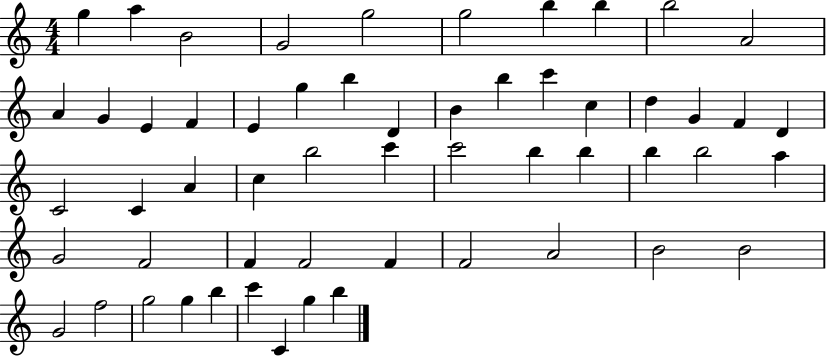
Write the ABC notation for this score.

X:1
T:
M:4/4
L:1/8
K:C
g2 a2 B4 | G4 g4 | g4 b2 b2 | b4 A4 |
A2 G2 E2 F2 | E2 g2 b2 D2 | B2 b2 c'2 c2 | d2 G2 F2 D2 |
C4 C2 A2 | c2 b4 c'2 | c'4 b2 b2 | b2 b4 a2 |
G4 F4 | F2 F4 F2 | F4 A4 | B4 B4 |
G4 f4 | g4 g2 b2 | c'2 C2 g2 b2 |]